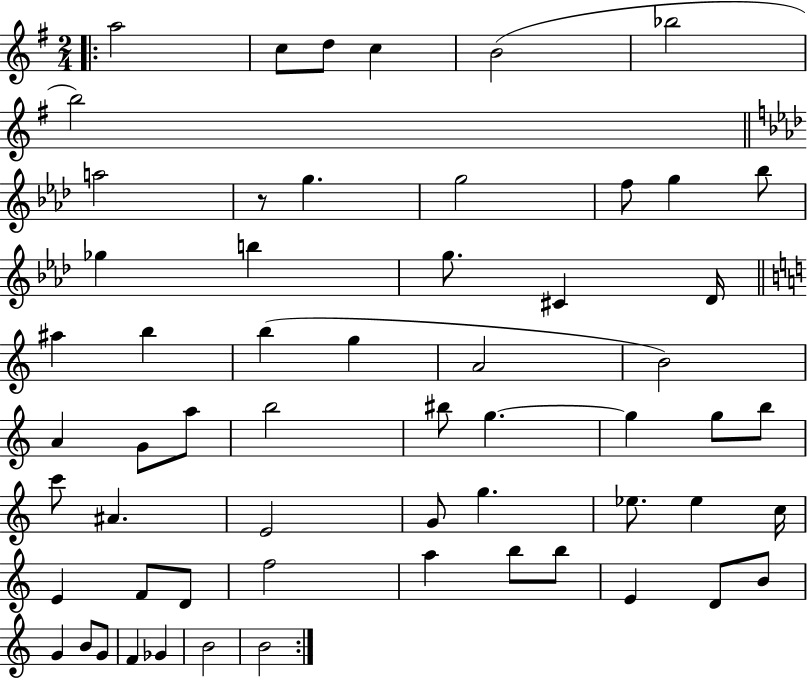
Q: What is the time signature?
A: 2/4